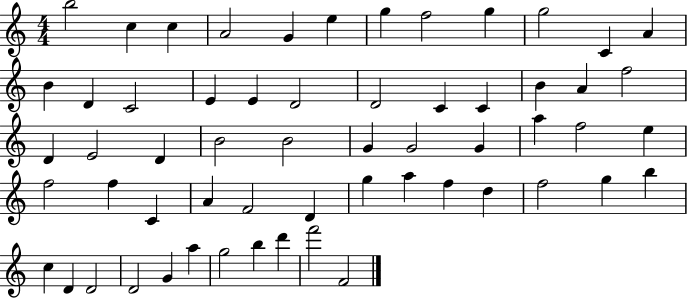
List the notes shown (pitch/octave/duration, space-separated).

B5/h C5/q C5/q A4/h G4/q E5/q G5/q F5/h G5/q G5/h C4/q A4/q B4/q D4/q C4/h E4/q E4/q D4/h D4/h C4/q C4/q B4/q A4/q F5/h D4/q E4/h D4/q B4/h B4/h G4/q G4/h G4/q A5/q F5/h E5/q F5/h F5/q C4/q A4/q F4/h D4/q G5/q A5/q F5/q D5/q F5/h G5/q B5/q C5/q D4/q D4/h D4/h G4/q A5/q G5/h B5/q D6/q F6/h F4/h